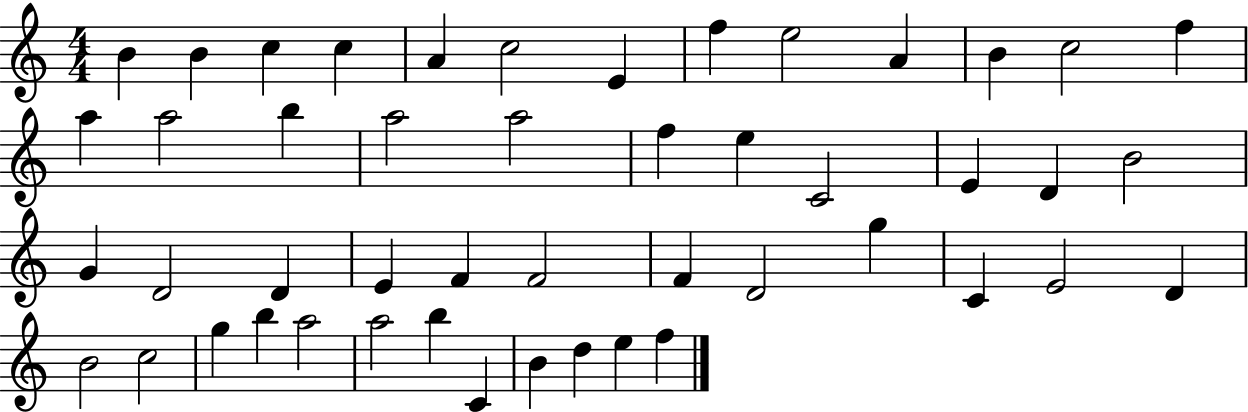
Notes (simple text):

B4/q B4/q C5/q C5/q A4/q C5/h E4/q F5/q E5/h A4/q B4/q C5/h F5/q A5/q A5/h B5/q A5/h A5/h F5/q E5/q C4/h E4/q D4/q B4/h G4/q D4/h D4/q E4/q F4/q F4/h F4/q D4/h G5/q C4/q E4/h D4/q B4/h C5/h G5/q B5/q A5/h A5/h B5/q C4/q B4/q D5/q E5/q F5/q